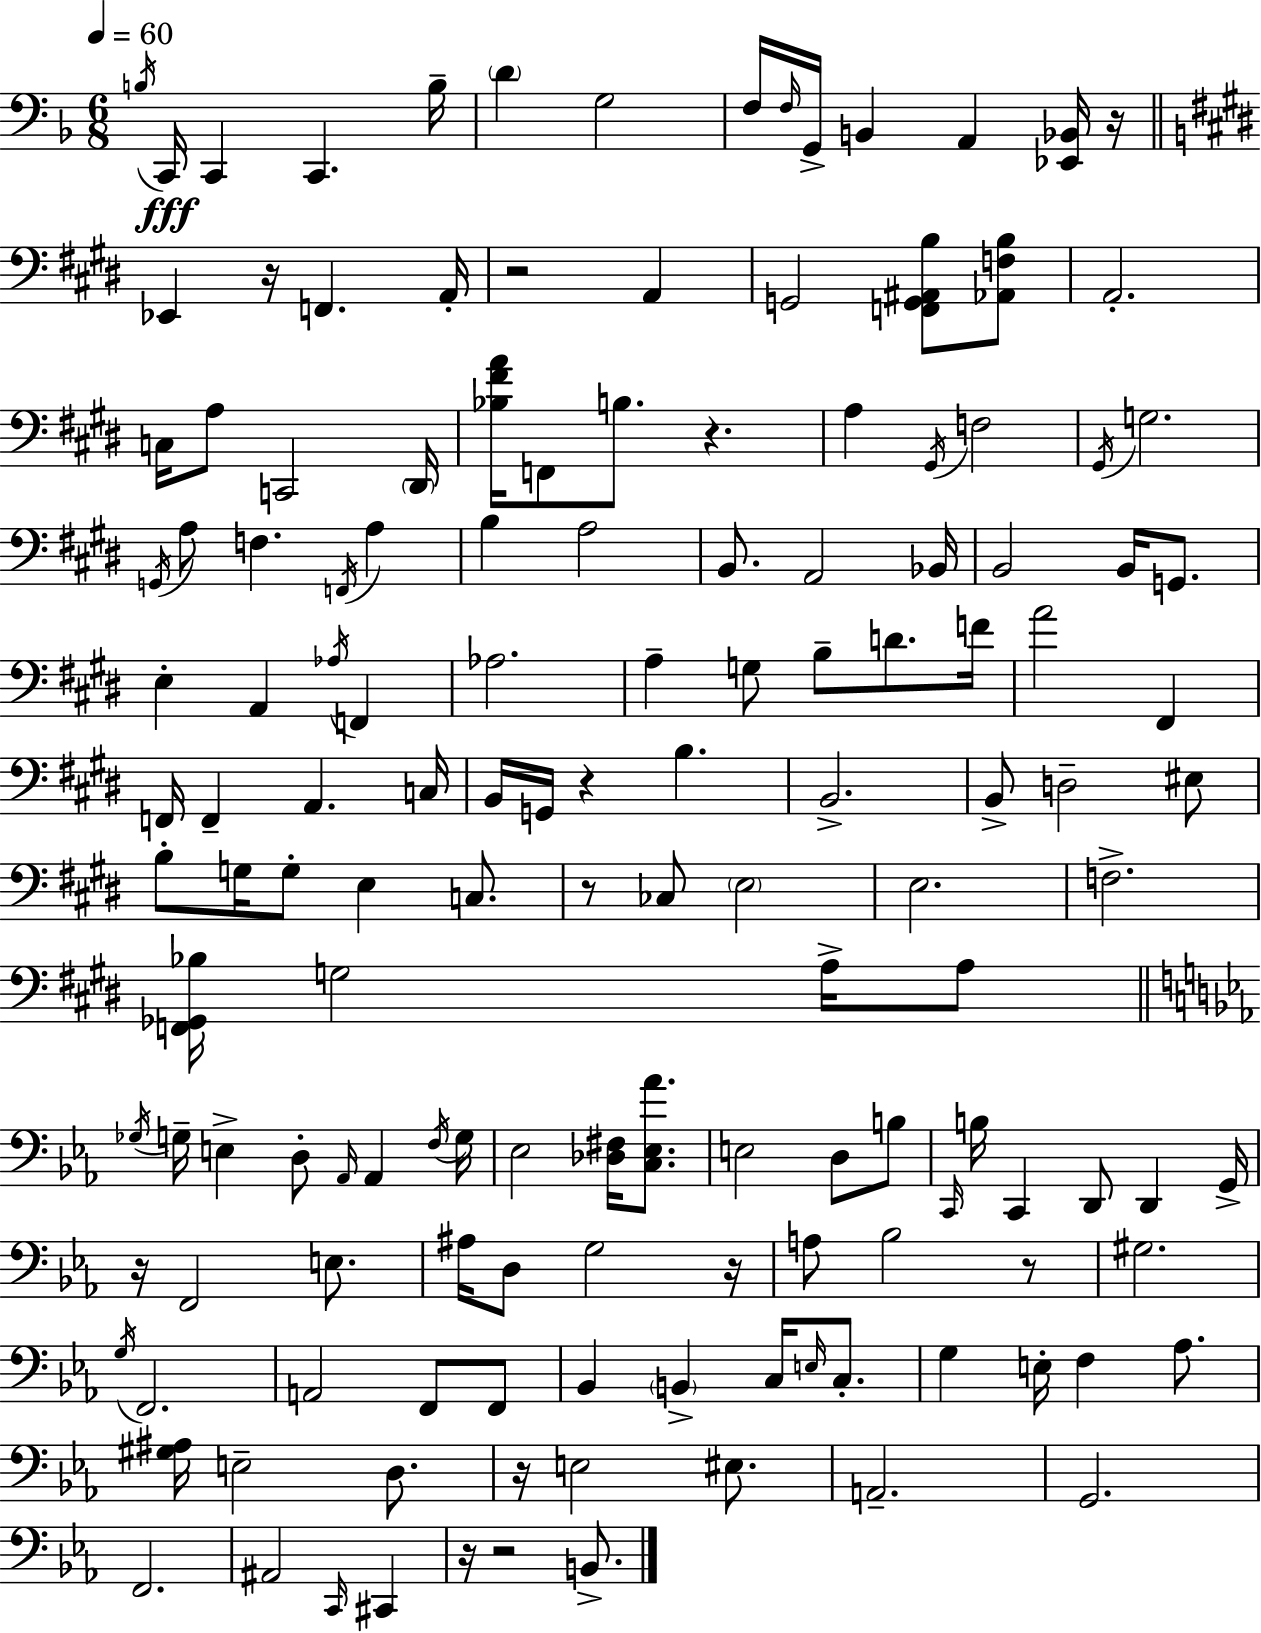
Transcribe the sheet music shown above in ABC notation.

X:1
T:
M:6/8
L:1/8
Q:1/4=60
K:F clef=bass
{/=B,/2} !fff!C,,/2 C,,2 C,,3 !tenuto!=B,/2 | D2 G,4 | F,/2 {F,/2} !accent!G,,/2 =B,,2 A,,2 [_E,,_B,,]/2 z/2 ||
K:E clef=bass
_E,,2 z/2 =F,,3 .A,,/2 | z4 A,,2 | =G,,4 [=F,,=G,,^A,,B,] [_A,,=F,B,] | .A,,6 |
=C,/2 A, =C,,4 D,,/2 | [_B,FA]/2 =F,, =B,3/2 z3 | A,2 {/G,,/2} =F,4 | {/G,,/2} =G,6 |
{/=G,,/2} A, =F,3 {/=F,,/2} A,2 | B,2 A,4 | B,,3/2 A,,4 _B,,/2 | B,,4 B,,/2 =G,,3/2 |
.E,2 A,,2 {/_A,/2} =F,,2 | _A,6 | !tenuto!A,2 =G, !tenuto!B, =D3/2 =F/2 | A4 F,,2 |
=F,,/2 !tenuto!=F,,2 A,,3 =C,/2 | B,,/2 =G,,/2 z2 B,3 | !accent!B,,6 | !accent!B,, !tenuto!=D,4 ^E, |
.B, =G,/2 .=G, E,2 =C,3/2 | z _C, E,4 | E,6 | !accent!=F,6 |
[=F,,_G,,_B,]/2 =G,4 !accent!A,/2 A, ||
K:Eb clef=bass
{/_G,/2} !tenuto!=G,/2 !accent!=E,2 .D, {A,,/2} A,,2 {/F,/2} =G,/2 | E,4 [_D,^F,]/2 [C,E,A]3/2 | =E,4 D, =B, | {C,,/2} =B,/2 C,,2 D,, D,,2 !accent!G,,/2 |
z/2 F,,4 =E,3/2 | ^A,/2 D, G,4 z/2 | =A, B,4 z | ^G,6 |
{/G,/2} F,,6 | =A,,4 F,, F,, | B,,2 !accent!=B,,2 C,/2 {=E,/2} .C,3/2 | G,2 .=E,/2 F,2 A,3/2 |
[^G,^A,]/2 !tenuto!=E,4 D,3/2 | z/2 =E,4 ^E,3/2 | !tenuto!=A,,6 | G,,6 |
F,,6 | ^A,,4 {C,,/2} ^C,,2 | z/2 z4 !accent!=B,,3/2 |]